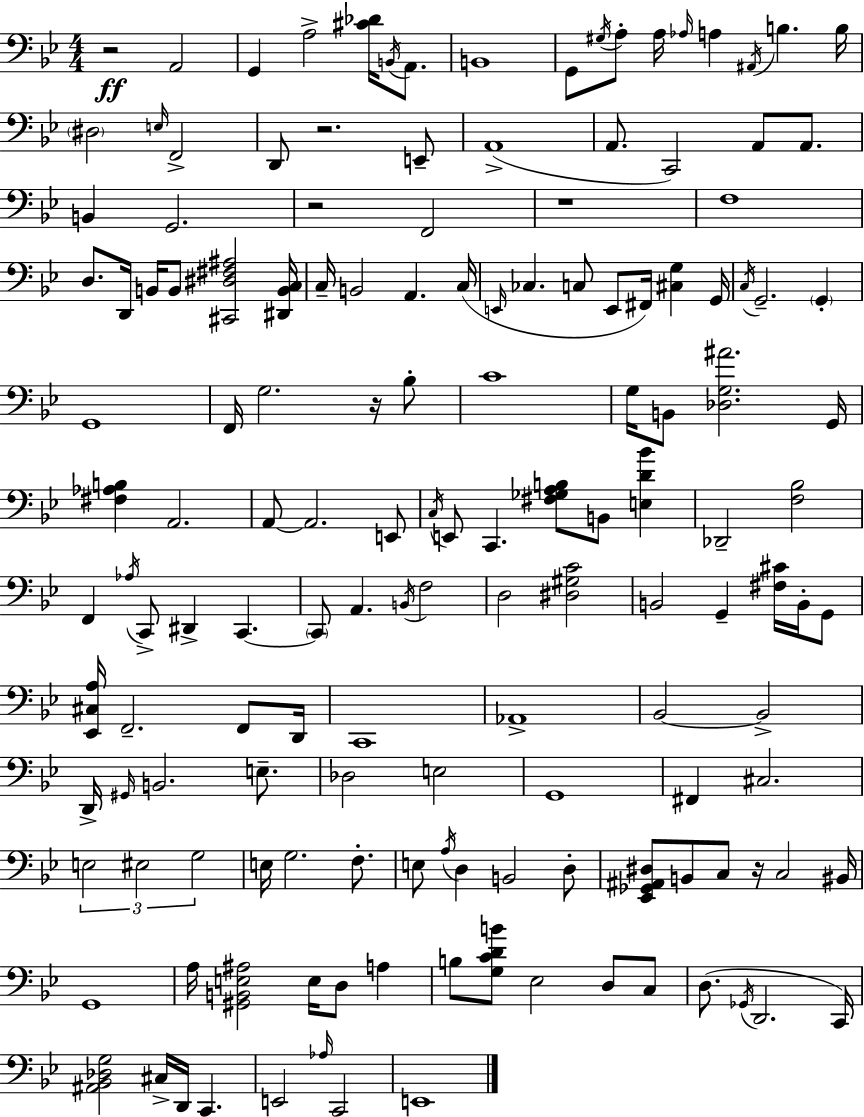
R/h A2/h G2/q A3/h [C#4,Db4]/s {B2/s} A2/e. B2/w G2/e {G#3/s} A3/e A3/s {Ab3/s} A3/q {A#2/s} B3/q. B3/s D#3/h {E3/s} F2/h D2/e R/h. E2/e A2/w A2/e. C2/h A2/e A2/e. B2/q G2/h. R/h F2/h R/w F3/w D3/e. D2/s B2/s B2/e [C#2,D#3,F#3,A#3]/h [D#2,B2,C3]/s C3/s B2/h A2/q. C3/s {E2/s} Cb3/q. C3/e E2/e F#2/s [C#3,G3]/q G2/s {C3/s} G2/h. G2/q G2/w F2/s G3/h. R/s Bb3/e C4/w G3/s B2/e [Db3,G3,A#4]/h. G2/s [F#3,Ab3,B3]/q A2/h. A2/e A2/h. E2/e {C3/s} E2/e C2/q. [F#3,Gb3,A3,B3]/e B2/e [E3,D4,Bb4]/q Db2/h [F3,Bb3]/h F2/q {Ab3/s} C2/e D#2/q C2/q. C2/e A2/q. {B2/s} F3/h D3/h [D#3,G#3,C4]/h B2/h G2/q [F#3,C#4]/s B2/s G2/e [Eb2,C#3,A3]/s F2/h. F2/e D2/s C2/w Ab2/w Bb2/h Bb2/h D2/s {G#2/s} B2/h. E3/e. Db3/h E3/h G2/w F#2/q C#3/h. 3(E3/h E#3/h G3/h) E3/s G3/h. F3/e. E3/e {A3/s} D3/q B2/h D3/e [Eb2,Gb2,A#2,D#3]/e B2/e C3/e R/s C3/h B#2/s G2/w A3/s [G#2,B2,E3,A#3]/h E3/s D3/e A3/q B3/e [G3,C4,D4,B4]/e Eb3/h D3/e C3/e D3/e. {Gb2/s} D2/h. C2/s [A#2,Bb2,Db3,G3]/h C#3/s D2/s C2/q. E2/h {Ab3/s} C2/h E2/w